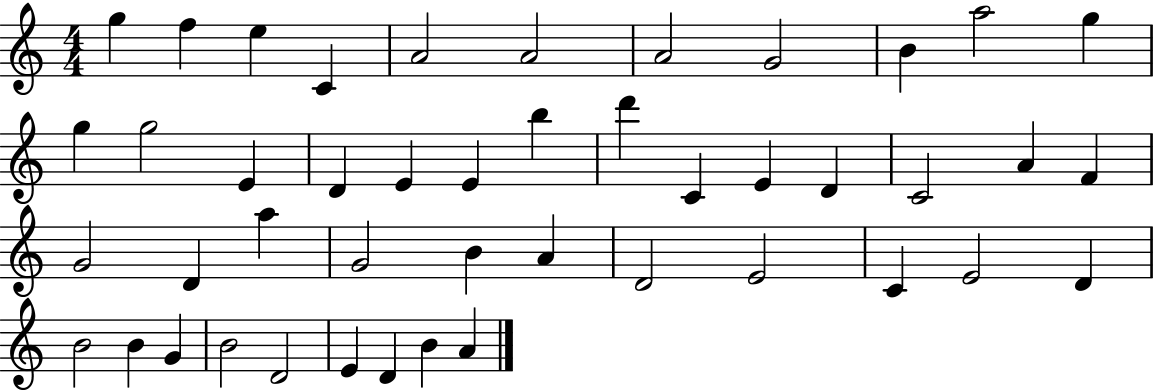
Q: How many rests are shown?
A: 0